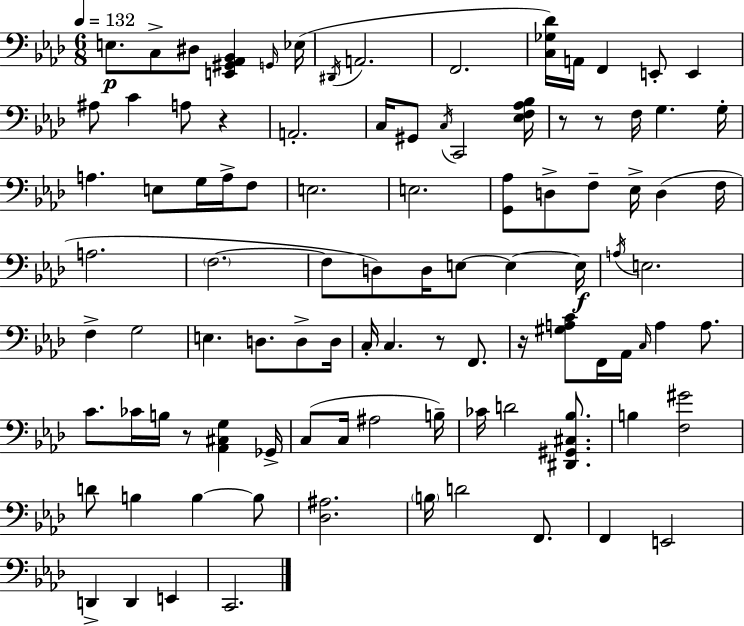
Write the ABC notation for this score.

X:1
T:
M:6/8
L:1/8
Q:1/4=132
K:Ab clef=bass
!p!=E,3/2 !accent!C, ^D, [=E,,^G,,A,,B,,]2 {=G,,/2} (_E,/2 | {/^D,,/2} =A,,6 | F,,6 | [C,_G,D]/2) =A,,/2 F,,2 .=E,, =E,,2 |
^A, C2 =A, z2 | .=A,,6 | C,/2 ^G,, {/C,/2} C,,4 [E,F,A,B,]/2 | z z F,/2 G,3 .G,/2 |
=A,3 =E, G,/2 !accent!=A,/2 F, | =E,6 | =E,6 | [G,,A,] !accent!=D, !tenuto!F, !accent!E,/2 (=D,2 F,/2 |
=A,6 | F,6- | F, =D,) =D,/2 =E,- =E,2- !f!=E,/2 | {/=A,/2} =E,6 |
!accent!F,2 G,4 | =E,3 =D,3/2 !accent!=D, =D,/2 | .C,/2 C,3 z F,,3/2 | z/2 [^G,=A,C] F,,/2 _A,,/2 {C,/2} =A,2 =A,3/2 |
C3/2 _C/2 =B,/2 z [A,,^C,G,]2 !accent!_G,,/2 | (C, C,/2 ^A,4 !tenuto!=B,/2) | _C/2 =D4 [^D,,^G,,^C,B,]3/2 | =B,2 [F,^G]4 |
=D =B,2 =B,2- =B, | [D,^A,]6 | =B,/2 =D4 F,,3/2 | F,,2 =E,,4 |
!accent!=D,,2 =D,,2 =E,,2 | C,,6 |]